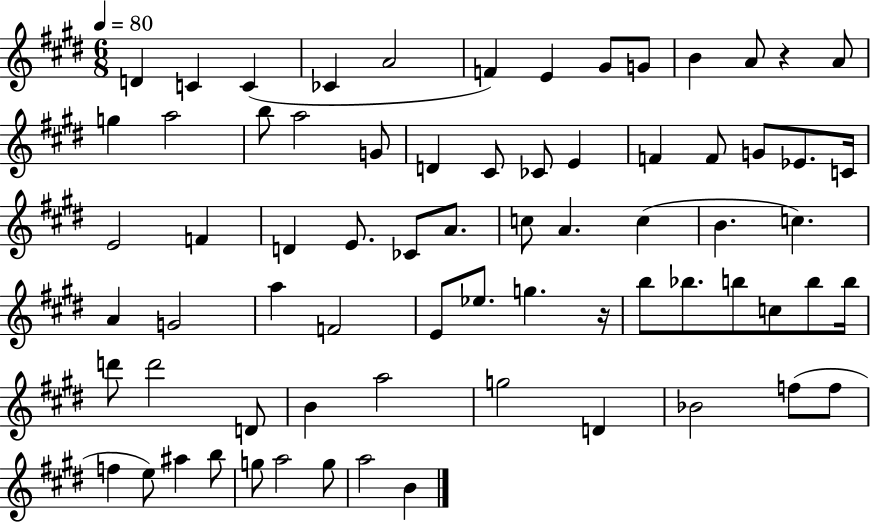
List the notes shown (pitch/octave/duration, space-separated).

D4/q C4/q C4/q Cb4/q A4/h F4/q E4/q G#4/e G4/e B4/q A4/e R/q A4/e G5/q A5/h B5/e A5/h G4/e D4/q C#4/e Cb4/e E4/q F4/q F4/e G4/e Eb4/e. C4/s E4/h F4/q D4/q E4/e. Cb4/e A4/e. C5/e A4/q. C5/q B4/q. C5/q. A4/q G4/h A5/q F4/h E4/e Eb5/e. G5/q. R/s B5/e Bb5/e. B5/e C5/e B5/e B5/s D6/e D6/h D4/e B4/q A5/h G5/h D4/q Bb4/h F5/e F5/e F5/q E5/e A#5/q B5/e G5/e A5/h G5/e A5/h B4/q